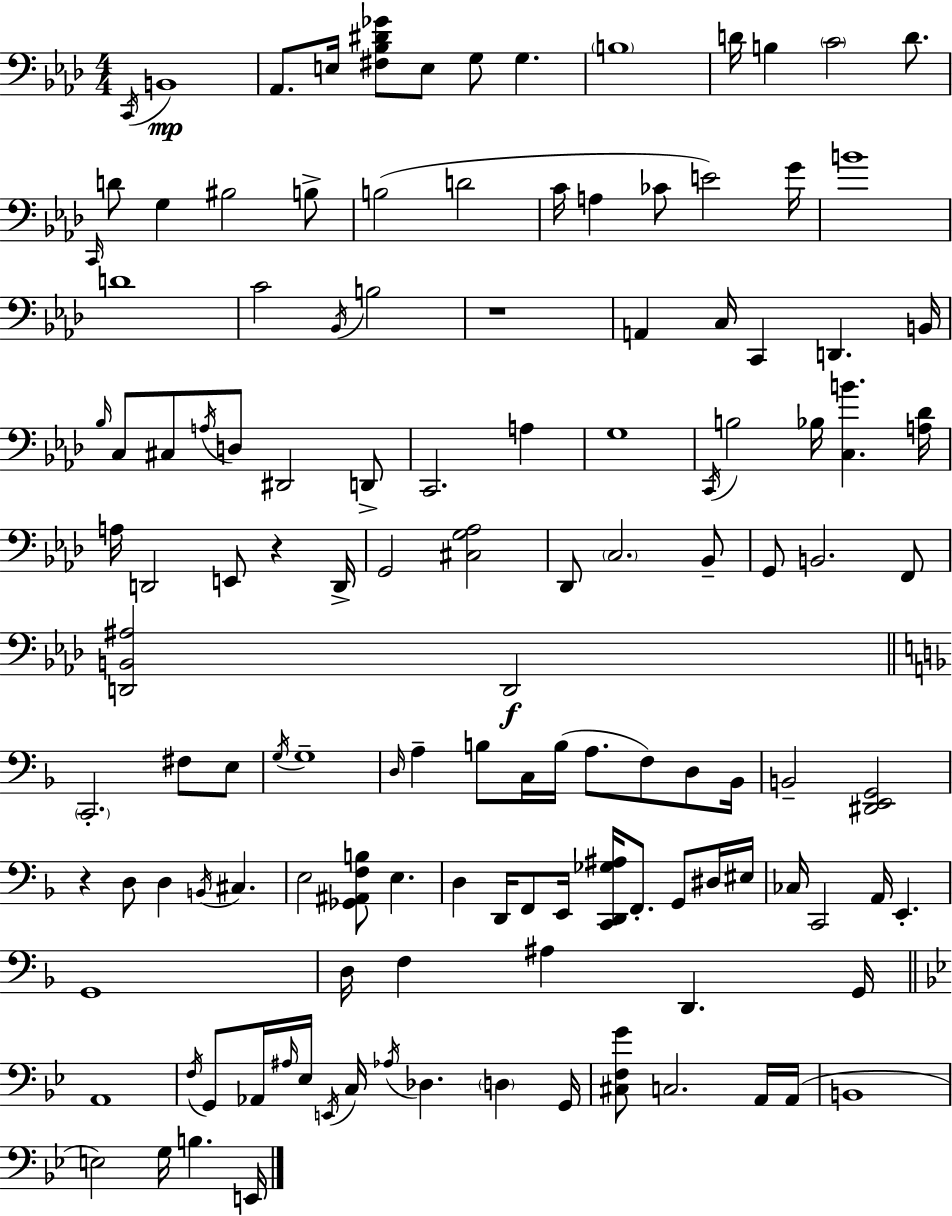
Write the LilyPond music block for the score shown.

{
  \clef bass
  \numericTimeSignature
  \time 4/4
  \key aes \major
  \acciaccatura { c,16 }\mp b,1 | aes,8. e16 <fis bes dis' ges'>8 e8 g8 g4. | \parenthesize b1 | d'16 b4 \parenthesize c'2 d'8. | \break \grace { c,16 } d'8 g4 bis2 b8-> | b2( d'2 | c'16 a4 ces'8 e'2) g'16 | b'1 | \break d'1 | c'2 \acciaccatura { bes,16 } b2 | r1 | a,4 c16 c,4 d,4. b,16 | \break \grace { bes16 } c8 cis8 \acciaccatura { a16 } d8 dis,2 d,8-> | c,2. a4 | g1 | \acciaccatura { c,16 } b2 bes16 <c b'>4. <a des'>16 | \break a16 d,2 e,8 r4 d,16-> | g,2 <cis g aes>2 | des,8 \parenthesize c2. bes,8-- | g,8 b,2. f,8 | \break <d, b, ais>2 d,2\f | \bar "||" \break \key d \minor \parenthesize c,2.-. fis8 e8 | \acciaccatura { g16 } g1-- | \grace { d16 } a4-- b8 c16 b16( a8. f8) d8 bes,16 | b,2-- <dis, e, g,>2 | \break r4 d8 d4 \acciaccatura { b,16 } cis4. | e2 <ges, ais, f b>8 e4. | d4 d,16 f,8 e,16 <c, d, ges ais>16 f,8.-. g,8 dis16 eis16 | ces16 c,2 a,16 e,4.-. | \break g,1 | d16 f4 ais4 d,4. g,16 | \bar "||" \break \key g \minor a,1 | \acciaccatura { f16 } g,8 aes,16 \grace { ais16 } ees16 \acciaccatura { e,16 } c16 \acciaccatura { aes16 } des4. \parenthesize d4 g,16 | <cis f g'>8 c2. a,16 a,16( | b,1 | \break e2) g16 b4. e,16 | \bar "|."
}